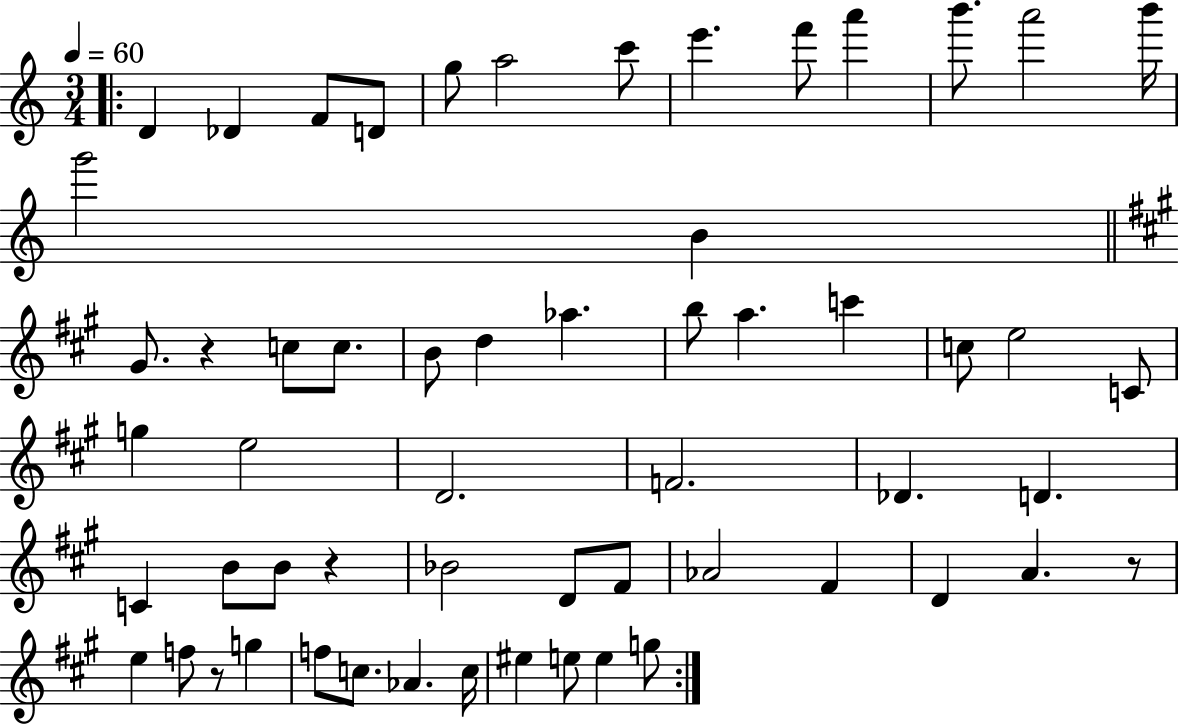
X:1
T:
M:3/4
L:1/8
Q:1/4=60
K:C
|: D2 _D2 F =D | g a4 c' | e'3 f' a'2 | b'3/2 a'4 b'/2 |
g'4 B2 ||
K:A
G3/2 z2 =c =c3/2 | B d2 _a3 | b a3 =c'2 | =c e4 =C |
=g2 e4 | D6 | =F6 | _D3 =D3 |
=C2 B B z2 | _B4 D F | _A4 F2 | D2 A3 z |
e2 =f z =g2 | =f =c3/2 _A3 =c/2 | ^e2 =e =e2 =g :|